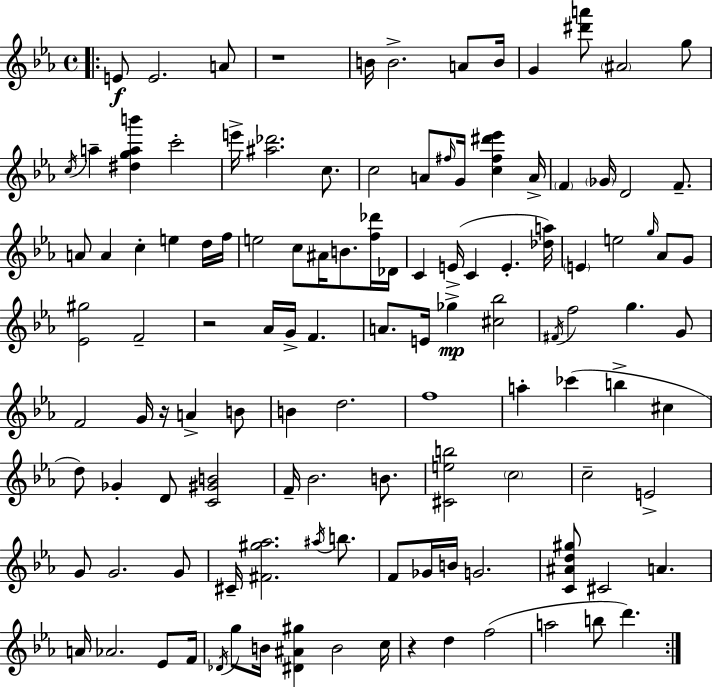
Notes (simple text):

E4/e E4/h. A4/e R/w B4/s B4/h. A4/e B4/s G4/q [D#6,A6]/e A#4/h G5/e {C5/s} A5/q [D#5,G5,A5,B6]/q C6/h E6/s [A#5,Db6]/h. C5/e. C5/h A4/e {F#5/s} G4/s [C5,F#5,D#6,Eb6]/q A4/s F4/q Gb4/s D4/h F4/e. A4/e A4/q C5/q E5/q D5/s F5/s E5/h C5/e A#4/s B4/e. [F5,Db6]/s Db4/s C4/q E4/s C4/q E4/q. [Db5,A5]/s E4/q E5/h {G5/s} Ab4/e G4/e [Eb4,G#5]/h F4/h R/h Ab4/s G4/s F4/q. A4/e. E4/s Gb5/q [C#5,Bb5]/h {F#4/s} F5/h G5/q. G4/e F4/h G4/s R/s A4/q B4/e B4/q D5/h. F5/w A5/q Cb6/q B5/q C#5/q D5/e Gb4/q D4/e [C4,G#4,B4]/h F4/s Bb4/h. B4/e. [C#4,E5,B5]/h C5/h C5/h E4/h G4/e G4/h. G4/e C#4/s [F#4,G#5,Ab5]/h. {A#5/s} B5/e. F4/e Gb4/s B4/s G4/h. [C4,A#4,D5,G#5]/e C#4/h A4/q. A4/s Ab4/h. Eb4/e F4/s {Db4/s} G5/e B4/s [D#4,A#4,G#5]/q B4/h C5/s R/q D5/q F5/h A5/h B5/e D6/q.